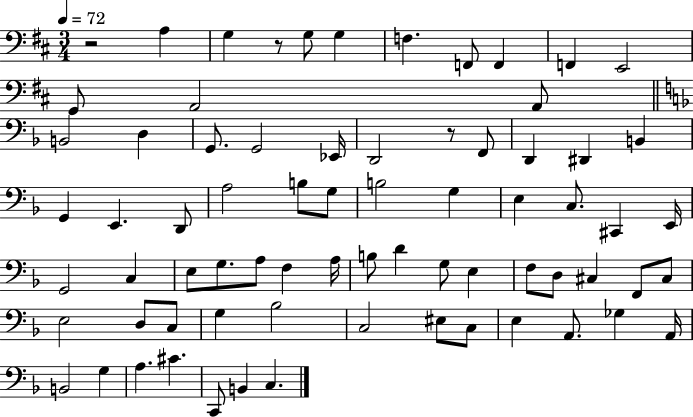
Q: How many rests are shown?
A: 3